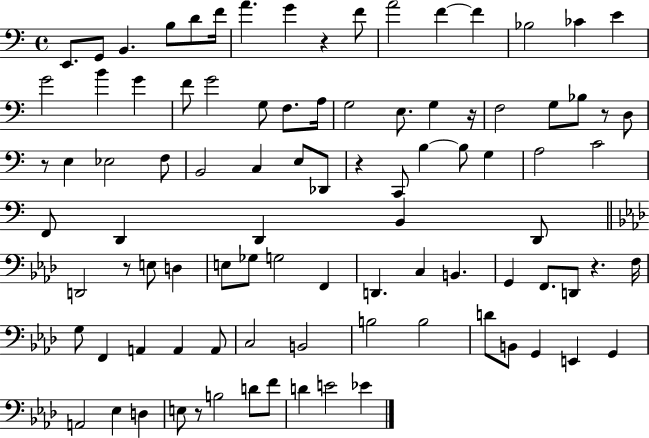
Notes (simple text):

E2/e. G2/e B2/q. B3/e D4/e F4/s A4/q. G4/q R/q F4/e A4/h F4/q F4/q Bb3/h Cb4/q E4/q G4/h B4/q G4/q F4/e G4/h G3/e F3/e. A3/s G3/h E3/e. G3/q R/s F3/h G3/e Bb3/e R/e D3/e R/e E3/q Eb3/h F3/e B2/h C3/q E3/e Db2/e R/q C2/e B3/q B3/e G3/q A3/h C4/h F2/e D2/q D2/q B2/q D2/e D2/h R/e E3/e D3/q E3/e Gb3/e G3/h F2/q D2/q. C3/q B2/q. G2/q F2/e. D2/e R/q. F3/s G3/e F2/q A2/q A2/q A2/e C3/h B2/h B3/h B3/h D4/e B2/e G2/q E2/q G2/q A2/h Eb3/q D3/q E3/e R/e B3/h D4/e F4/e D4/q E4/h Eb4/q